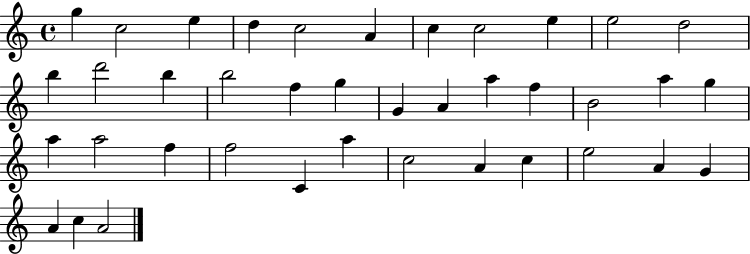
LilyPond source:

{
  \clef treble
  \time 4/4
  \defaultTimeSignature
  \key c \major
  g''4 c''2 e''4 | d''4 c''2 a'4 | c''4 c''2 e''4 | e''2 d''2 | \break b''4 d'''2 b''4 | b''2 f''4 g''4 | g'4 a'4 a''4 f''4 | b'2 a''4 g''4 | \break a''4 a''2 f''4 | f''2 c'4 a''4 | c''2 a'4 c''4 | e''2 a'4 g'4 | \break a'4 c''4 a'2 | \bar "|."
}